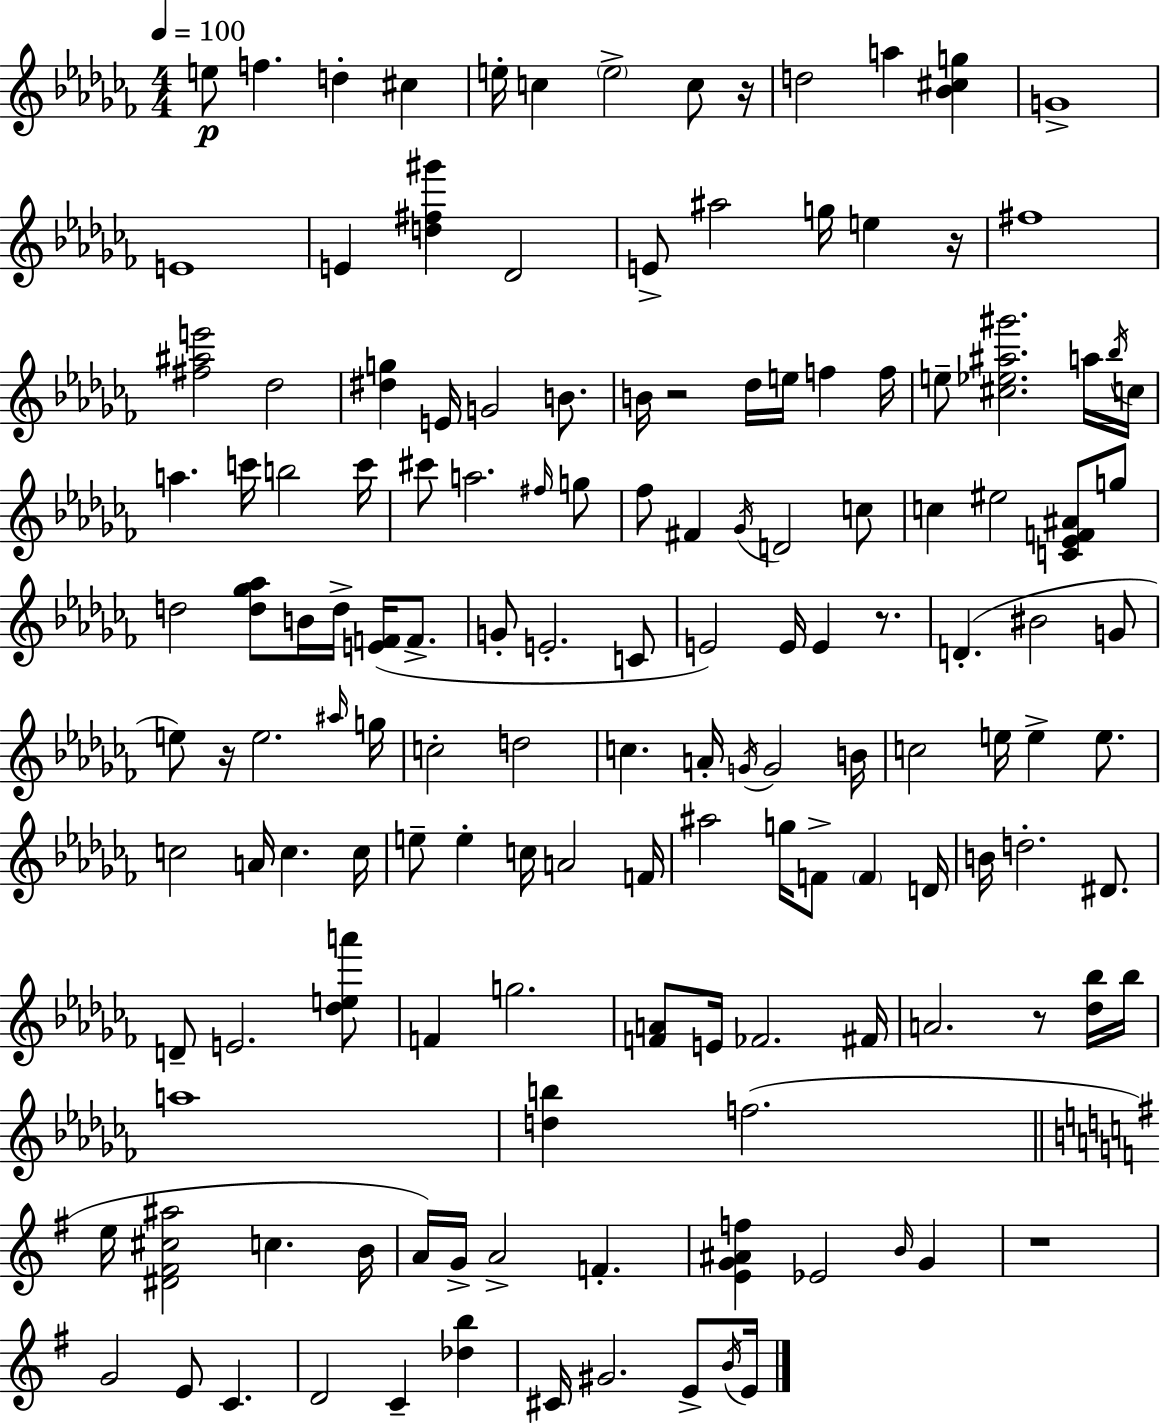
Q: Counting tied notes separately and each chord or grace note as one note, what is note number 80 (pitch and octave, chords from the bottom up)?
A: B4